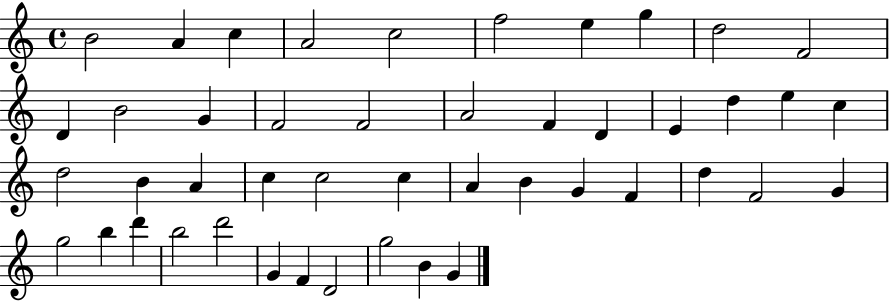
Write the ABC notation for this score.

X:1
T:
M:C
L:1/8
K:C
B4 A2 c2 | A4 c4 | f4 e2 g2 | d4 F4 |
D2 B4 G2 | F4 F4 | A4 F2 D2 | E2 d2 e2 c2 |
d4 B2 A2 | c2 c4 c2 | A2 B2 G2 F2 | d2 F4 G2 |
g4 b2 d'2 | b4 d'4 | G2 F2 D4 | g4 B2 G2 |]